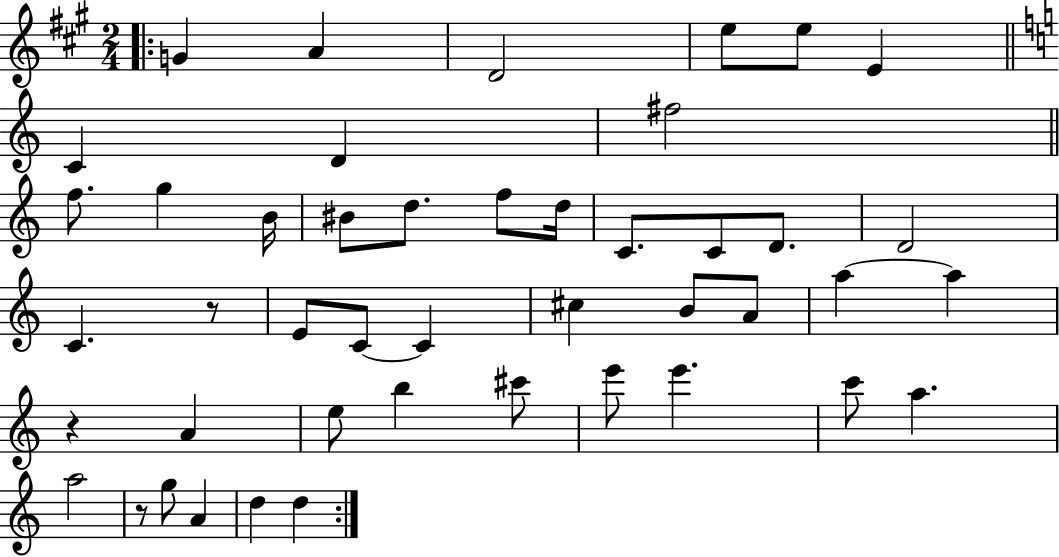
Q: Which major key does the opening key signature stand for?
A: A major